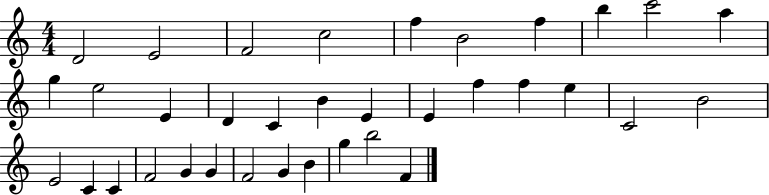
{
  \clef treble
  \numericTimeSignature
  \time 4/4
  \key c \major
  d'2 e'2 | f'2 c''2 | f''4 b'2 f''4 | b''4 c'''2 a''4 | \break g''4 e''2 e'4 | d'4 c'4 b'4 e'4 | e'4 f''4 f''4 e''4 | c'2 b'2 | \break e'2 c'4 c'4 | f'2 g'4 g'4 | f'2 g'4 b'4 | g''4 b''2 f'4 | \break \bar "|."
}